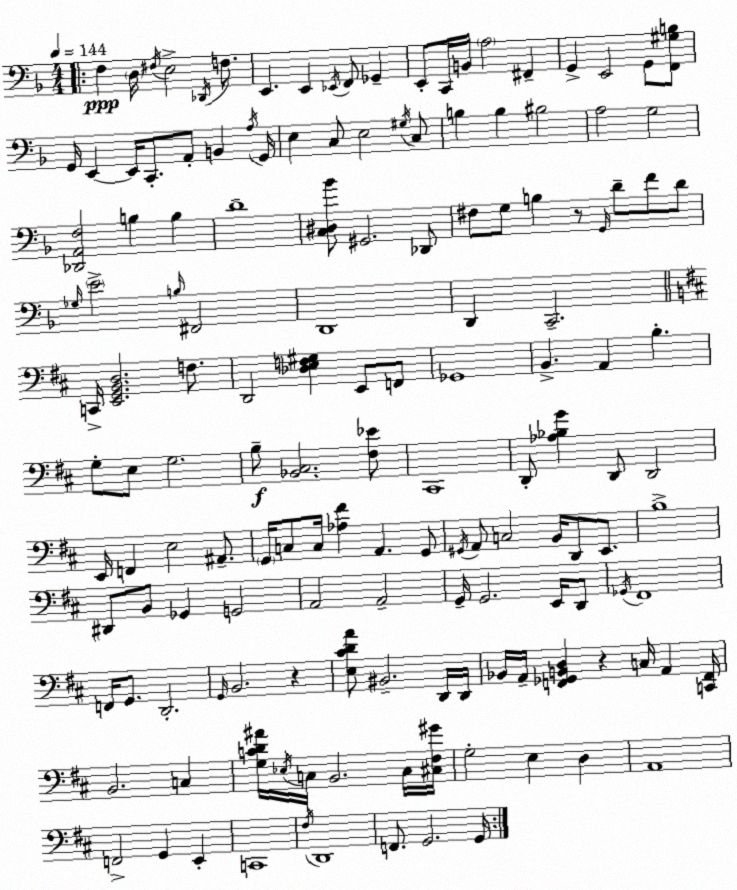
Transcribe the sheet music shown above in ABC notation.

X:1
T:
M:4/4
L:1/8
Q:1/4=144
K:Dm clef=bass
|: !ppp!F,2 D,/2 {/^F,/2} !accent!E,4 {/_D,,/2} =F,3/2 | E,,3 E,,2 {/_E,,/2} F,, !tenuto!_G,,2 | .E,, C,,/2 =B,,/2 A,4 !tenuto!^F,,2 | !accent!G,,2 E,,4 G,, [F,,^G,=B,] |
G,,/2 E,,2- E,,/2 .C,,3/2 .A,, =B,,2 {/A,/2} G,,/2 | E,2 C, E,4 {/^G,/2} C, | =B,2 =B,2 ^B,4 | A,4 G,4 |
[_D,,A,,F,]4 =B,2 =B,2 | !tenuto!D8 | [C,^D,B] ^G,,6 _D,, | ^F, G, =B,2 z {G,,/2} !tenuto!D =F D |
{_G,/2} !accent!E4 {=B,/2} ^F,,4 | D,,8 | D,,2 !tenuto!C,,6 ||
K:D clef=bass
!accent!=C,,/2 [E,,G,,B,,D,]6 =F,3/2 | D,,4 [_D,E,=F,^G,]2 E,, =F,, | _G,,8 | !accent!B,,3 A,,2 .B,3 |
.G, E, G,6 | !f!!tenuto!B, [_B,,C,]6 [F,_E] | C,,8 | .D,, [_A,_B,G]2 D,, D,,4 |
E,,/2 =F,,2 E,4 !tenuto!^A,,3/2 | G,,/2 =C, =C,/2 [_A,F]2 =A,,3 G,, | {/^G,,/2} A,, =C,4 B,,/2 D,, E,,3/2 | !accent!B,8 |
^D,, B,, _G,,2 =G,,4 | A,,4 !tenuto!A,,4 | !tenuto!G,,/2 G,,6 E,,/2 D,, | {/_G,,/2} F,,8 |
=F,,/2 G,,3/2 .D,,6 | {G,,/2} B,,6 z2 | [E,CDA] !tenuto!^B,,6 D,,/2 D,,/2 | _B,,/2 !tenuto!A,,/2 [=F,,_G,,=B,,D,]2 z2 =C,/2 A,,2 [=C,,=F,,]/2 |
B,,6 =C,2 | [G,=CD^A]/2 {/_E,/2} =C,/2 B,,6 =C,/2 [^C,F,^G]/2 | .G,4 E,2 D,2 | A,,8 |
!accent!=F,,4 G,,2 .E,,2 | =C,,8 | {/F,/2} D,,8 | =F,,3/2 G,,6 G,,/2 :|